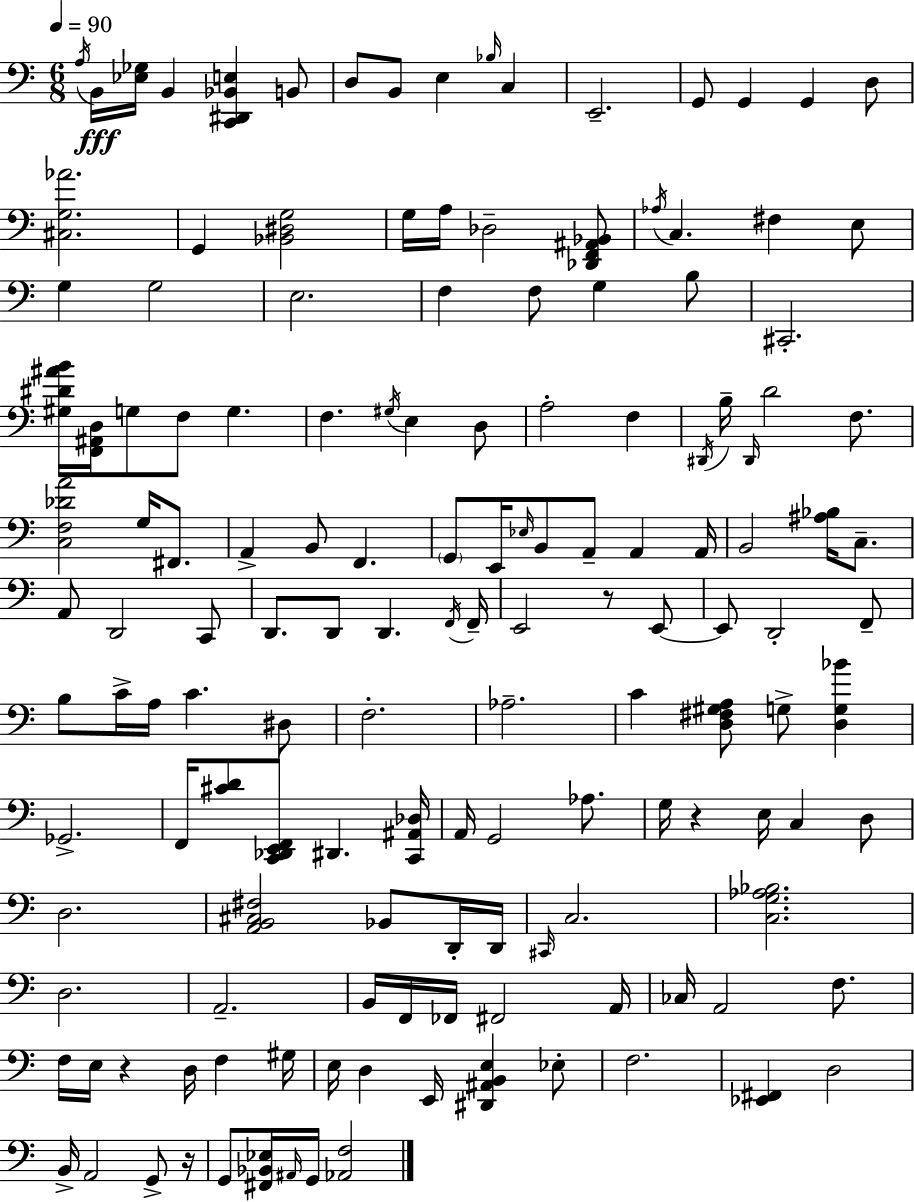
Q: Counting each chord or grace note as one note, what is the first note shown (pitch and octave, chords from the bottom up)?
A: A3